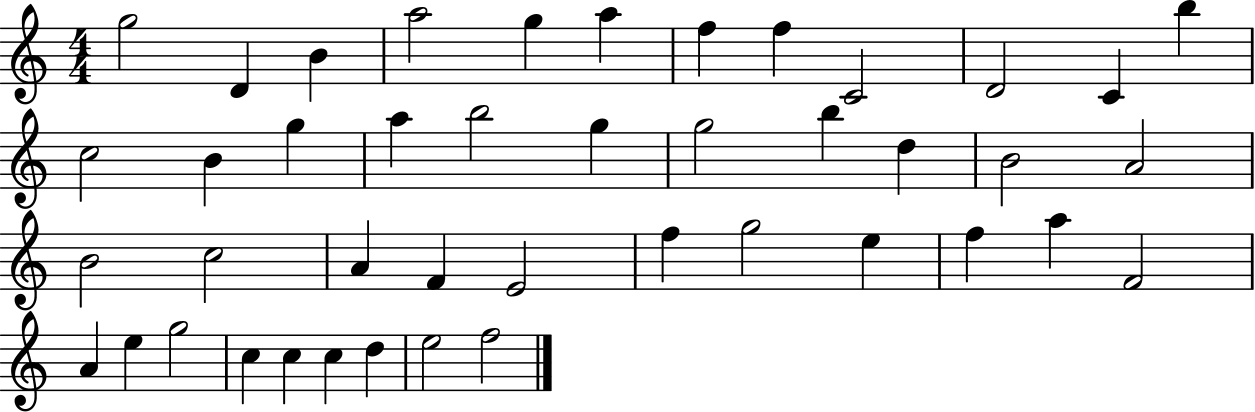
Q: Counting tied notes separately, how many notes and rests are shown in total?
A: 43